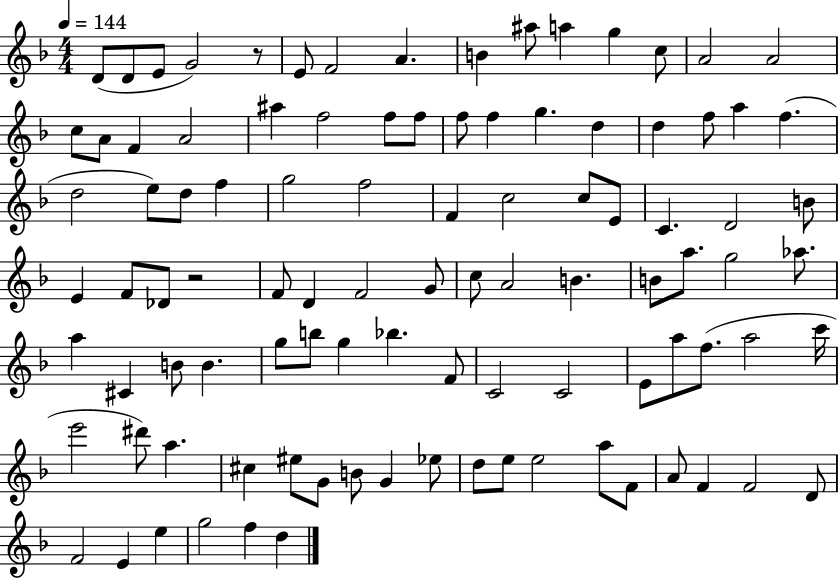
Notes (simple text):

D4/e D4/e E4/e G4/h R/e E4/e F4/h A4/q. B4/q A#5/e A5/q G5/q C5/e A4/h A4/h C5/e A4/e F4/q A4/h A#5/q F5/h F5/e F5/e F5/e F5/q G5/q. D5/q D5/q F5/e A5/q F5/q. D5/h E5/e D5/e F5/q G5/h F5/h F4/q C5/h C5/e E4/e C4/q. D4/h B4/e E4/q F4/e Db4/e R/h F4/e D4/q F4/h G4/e C5/e A4/h B4/q. B4/e A5/e. G5/h Ab5/e. A5/q C#4/q B4/e B4/q. G5/e B5/e G5/q Bb5/q. F4/e C4/h C4/h E4/e A5/e F5/e. A5/h C6/s E6/h D#6/e A5/q. C#5/q E#5/e G4/e B4/e G4/q Eb5/e D5/e E5/e E5/h A5/e F4/e A4/e F4/q F4/h D4/e F4/h E4/q E5/q G5/h F5/q D5/q